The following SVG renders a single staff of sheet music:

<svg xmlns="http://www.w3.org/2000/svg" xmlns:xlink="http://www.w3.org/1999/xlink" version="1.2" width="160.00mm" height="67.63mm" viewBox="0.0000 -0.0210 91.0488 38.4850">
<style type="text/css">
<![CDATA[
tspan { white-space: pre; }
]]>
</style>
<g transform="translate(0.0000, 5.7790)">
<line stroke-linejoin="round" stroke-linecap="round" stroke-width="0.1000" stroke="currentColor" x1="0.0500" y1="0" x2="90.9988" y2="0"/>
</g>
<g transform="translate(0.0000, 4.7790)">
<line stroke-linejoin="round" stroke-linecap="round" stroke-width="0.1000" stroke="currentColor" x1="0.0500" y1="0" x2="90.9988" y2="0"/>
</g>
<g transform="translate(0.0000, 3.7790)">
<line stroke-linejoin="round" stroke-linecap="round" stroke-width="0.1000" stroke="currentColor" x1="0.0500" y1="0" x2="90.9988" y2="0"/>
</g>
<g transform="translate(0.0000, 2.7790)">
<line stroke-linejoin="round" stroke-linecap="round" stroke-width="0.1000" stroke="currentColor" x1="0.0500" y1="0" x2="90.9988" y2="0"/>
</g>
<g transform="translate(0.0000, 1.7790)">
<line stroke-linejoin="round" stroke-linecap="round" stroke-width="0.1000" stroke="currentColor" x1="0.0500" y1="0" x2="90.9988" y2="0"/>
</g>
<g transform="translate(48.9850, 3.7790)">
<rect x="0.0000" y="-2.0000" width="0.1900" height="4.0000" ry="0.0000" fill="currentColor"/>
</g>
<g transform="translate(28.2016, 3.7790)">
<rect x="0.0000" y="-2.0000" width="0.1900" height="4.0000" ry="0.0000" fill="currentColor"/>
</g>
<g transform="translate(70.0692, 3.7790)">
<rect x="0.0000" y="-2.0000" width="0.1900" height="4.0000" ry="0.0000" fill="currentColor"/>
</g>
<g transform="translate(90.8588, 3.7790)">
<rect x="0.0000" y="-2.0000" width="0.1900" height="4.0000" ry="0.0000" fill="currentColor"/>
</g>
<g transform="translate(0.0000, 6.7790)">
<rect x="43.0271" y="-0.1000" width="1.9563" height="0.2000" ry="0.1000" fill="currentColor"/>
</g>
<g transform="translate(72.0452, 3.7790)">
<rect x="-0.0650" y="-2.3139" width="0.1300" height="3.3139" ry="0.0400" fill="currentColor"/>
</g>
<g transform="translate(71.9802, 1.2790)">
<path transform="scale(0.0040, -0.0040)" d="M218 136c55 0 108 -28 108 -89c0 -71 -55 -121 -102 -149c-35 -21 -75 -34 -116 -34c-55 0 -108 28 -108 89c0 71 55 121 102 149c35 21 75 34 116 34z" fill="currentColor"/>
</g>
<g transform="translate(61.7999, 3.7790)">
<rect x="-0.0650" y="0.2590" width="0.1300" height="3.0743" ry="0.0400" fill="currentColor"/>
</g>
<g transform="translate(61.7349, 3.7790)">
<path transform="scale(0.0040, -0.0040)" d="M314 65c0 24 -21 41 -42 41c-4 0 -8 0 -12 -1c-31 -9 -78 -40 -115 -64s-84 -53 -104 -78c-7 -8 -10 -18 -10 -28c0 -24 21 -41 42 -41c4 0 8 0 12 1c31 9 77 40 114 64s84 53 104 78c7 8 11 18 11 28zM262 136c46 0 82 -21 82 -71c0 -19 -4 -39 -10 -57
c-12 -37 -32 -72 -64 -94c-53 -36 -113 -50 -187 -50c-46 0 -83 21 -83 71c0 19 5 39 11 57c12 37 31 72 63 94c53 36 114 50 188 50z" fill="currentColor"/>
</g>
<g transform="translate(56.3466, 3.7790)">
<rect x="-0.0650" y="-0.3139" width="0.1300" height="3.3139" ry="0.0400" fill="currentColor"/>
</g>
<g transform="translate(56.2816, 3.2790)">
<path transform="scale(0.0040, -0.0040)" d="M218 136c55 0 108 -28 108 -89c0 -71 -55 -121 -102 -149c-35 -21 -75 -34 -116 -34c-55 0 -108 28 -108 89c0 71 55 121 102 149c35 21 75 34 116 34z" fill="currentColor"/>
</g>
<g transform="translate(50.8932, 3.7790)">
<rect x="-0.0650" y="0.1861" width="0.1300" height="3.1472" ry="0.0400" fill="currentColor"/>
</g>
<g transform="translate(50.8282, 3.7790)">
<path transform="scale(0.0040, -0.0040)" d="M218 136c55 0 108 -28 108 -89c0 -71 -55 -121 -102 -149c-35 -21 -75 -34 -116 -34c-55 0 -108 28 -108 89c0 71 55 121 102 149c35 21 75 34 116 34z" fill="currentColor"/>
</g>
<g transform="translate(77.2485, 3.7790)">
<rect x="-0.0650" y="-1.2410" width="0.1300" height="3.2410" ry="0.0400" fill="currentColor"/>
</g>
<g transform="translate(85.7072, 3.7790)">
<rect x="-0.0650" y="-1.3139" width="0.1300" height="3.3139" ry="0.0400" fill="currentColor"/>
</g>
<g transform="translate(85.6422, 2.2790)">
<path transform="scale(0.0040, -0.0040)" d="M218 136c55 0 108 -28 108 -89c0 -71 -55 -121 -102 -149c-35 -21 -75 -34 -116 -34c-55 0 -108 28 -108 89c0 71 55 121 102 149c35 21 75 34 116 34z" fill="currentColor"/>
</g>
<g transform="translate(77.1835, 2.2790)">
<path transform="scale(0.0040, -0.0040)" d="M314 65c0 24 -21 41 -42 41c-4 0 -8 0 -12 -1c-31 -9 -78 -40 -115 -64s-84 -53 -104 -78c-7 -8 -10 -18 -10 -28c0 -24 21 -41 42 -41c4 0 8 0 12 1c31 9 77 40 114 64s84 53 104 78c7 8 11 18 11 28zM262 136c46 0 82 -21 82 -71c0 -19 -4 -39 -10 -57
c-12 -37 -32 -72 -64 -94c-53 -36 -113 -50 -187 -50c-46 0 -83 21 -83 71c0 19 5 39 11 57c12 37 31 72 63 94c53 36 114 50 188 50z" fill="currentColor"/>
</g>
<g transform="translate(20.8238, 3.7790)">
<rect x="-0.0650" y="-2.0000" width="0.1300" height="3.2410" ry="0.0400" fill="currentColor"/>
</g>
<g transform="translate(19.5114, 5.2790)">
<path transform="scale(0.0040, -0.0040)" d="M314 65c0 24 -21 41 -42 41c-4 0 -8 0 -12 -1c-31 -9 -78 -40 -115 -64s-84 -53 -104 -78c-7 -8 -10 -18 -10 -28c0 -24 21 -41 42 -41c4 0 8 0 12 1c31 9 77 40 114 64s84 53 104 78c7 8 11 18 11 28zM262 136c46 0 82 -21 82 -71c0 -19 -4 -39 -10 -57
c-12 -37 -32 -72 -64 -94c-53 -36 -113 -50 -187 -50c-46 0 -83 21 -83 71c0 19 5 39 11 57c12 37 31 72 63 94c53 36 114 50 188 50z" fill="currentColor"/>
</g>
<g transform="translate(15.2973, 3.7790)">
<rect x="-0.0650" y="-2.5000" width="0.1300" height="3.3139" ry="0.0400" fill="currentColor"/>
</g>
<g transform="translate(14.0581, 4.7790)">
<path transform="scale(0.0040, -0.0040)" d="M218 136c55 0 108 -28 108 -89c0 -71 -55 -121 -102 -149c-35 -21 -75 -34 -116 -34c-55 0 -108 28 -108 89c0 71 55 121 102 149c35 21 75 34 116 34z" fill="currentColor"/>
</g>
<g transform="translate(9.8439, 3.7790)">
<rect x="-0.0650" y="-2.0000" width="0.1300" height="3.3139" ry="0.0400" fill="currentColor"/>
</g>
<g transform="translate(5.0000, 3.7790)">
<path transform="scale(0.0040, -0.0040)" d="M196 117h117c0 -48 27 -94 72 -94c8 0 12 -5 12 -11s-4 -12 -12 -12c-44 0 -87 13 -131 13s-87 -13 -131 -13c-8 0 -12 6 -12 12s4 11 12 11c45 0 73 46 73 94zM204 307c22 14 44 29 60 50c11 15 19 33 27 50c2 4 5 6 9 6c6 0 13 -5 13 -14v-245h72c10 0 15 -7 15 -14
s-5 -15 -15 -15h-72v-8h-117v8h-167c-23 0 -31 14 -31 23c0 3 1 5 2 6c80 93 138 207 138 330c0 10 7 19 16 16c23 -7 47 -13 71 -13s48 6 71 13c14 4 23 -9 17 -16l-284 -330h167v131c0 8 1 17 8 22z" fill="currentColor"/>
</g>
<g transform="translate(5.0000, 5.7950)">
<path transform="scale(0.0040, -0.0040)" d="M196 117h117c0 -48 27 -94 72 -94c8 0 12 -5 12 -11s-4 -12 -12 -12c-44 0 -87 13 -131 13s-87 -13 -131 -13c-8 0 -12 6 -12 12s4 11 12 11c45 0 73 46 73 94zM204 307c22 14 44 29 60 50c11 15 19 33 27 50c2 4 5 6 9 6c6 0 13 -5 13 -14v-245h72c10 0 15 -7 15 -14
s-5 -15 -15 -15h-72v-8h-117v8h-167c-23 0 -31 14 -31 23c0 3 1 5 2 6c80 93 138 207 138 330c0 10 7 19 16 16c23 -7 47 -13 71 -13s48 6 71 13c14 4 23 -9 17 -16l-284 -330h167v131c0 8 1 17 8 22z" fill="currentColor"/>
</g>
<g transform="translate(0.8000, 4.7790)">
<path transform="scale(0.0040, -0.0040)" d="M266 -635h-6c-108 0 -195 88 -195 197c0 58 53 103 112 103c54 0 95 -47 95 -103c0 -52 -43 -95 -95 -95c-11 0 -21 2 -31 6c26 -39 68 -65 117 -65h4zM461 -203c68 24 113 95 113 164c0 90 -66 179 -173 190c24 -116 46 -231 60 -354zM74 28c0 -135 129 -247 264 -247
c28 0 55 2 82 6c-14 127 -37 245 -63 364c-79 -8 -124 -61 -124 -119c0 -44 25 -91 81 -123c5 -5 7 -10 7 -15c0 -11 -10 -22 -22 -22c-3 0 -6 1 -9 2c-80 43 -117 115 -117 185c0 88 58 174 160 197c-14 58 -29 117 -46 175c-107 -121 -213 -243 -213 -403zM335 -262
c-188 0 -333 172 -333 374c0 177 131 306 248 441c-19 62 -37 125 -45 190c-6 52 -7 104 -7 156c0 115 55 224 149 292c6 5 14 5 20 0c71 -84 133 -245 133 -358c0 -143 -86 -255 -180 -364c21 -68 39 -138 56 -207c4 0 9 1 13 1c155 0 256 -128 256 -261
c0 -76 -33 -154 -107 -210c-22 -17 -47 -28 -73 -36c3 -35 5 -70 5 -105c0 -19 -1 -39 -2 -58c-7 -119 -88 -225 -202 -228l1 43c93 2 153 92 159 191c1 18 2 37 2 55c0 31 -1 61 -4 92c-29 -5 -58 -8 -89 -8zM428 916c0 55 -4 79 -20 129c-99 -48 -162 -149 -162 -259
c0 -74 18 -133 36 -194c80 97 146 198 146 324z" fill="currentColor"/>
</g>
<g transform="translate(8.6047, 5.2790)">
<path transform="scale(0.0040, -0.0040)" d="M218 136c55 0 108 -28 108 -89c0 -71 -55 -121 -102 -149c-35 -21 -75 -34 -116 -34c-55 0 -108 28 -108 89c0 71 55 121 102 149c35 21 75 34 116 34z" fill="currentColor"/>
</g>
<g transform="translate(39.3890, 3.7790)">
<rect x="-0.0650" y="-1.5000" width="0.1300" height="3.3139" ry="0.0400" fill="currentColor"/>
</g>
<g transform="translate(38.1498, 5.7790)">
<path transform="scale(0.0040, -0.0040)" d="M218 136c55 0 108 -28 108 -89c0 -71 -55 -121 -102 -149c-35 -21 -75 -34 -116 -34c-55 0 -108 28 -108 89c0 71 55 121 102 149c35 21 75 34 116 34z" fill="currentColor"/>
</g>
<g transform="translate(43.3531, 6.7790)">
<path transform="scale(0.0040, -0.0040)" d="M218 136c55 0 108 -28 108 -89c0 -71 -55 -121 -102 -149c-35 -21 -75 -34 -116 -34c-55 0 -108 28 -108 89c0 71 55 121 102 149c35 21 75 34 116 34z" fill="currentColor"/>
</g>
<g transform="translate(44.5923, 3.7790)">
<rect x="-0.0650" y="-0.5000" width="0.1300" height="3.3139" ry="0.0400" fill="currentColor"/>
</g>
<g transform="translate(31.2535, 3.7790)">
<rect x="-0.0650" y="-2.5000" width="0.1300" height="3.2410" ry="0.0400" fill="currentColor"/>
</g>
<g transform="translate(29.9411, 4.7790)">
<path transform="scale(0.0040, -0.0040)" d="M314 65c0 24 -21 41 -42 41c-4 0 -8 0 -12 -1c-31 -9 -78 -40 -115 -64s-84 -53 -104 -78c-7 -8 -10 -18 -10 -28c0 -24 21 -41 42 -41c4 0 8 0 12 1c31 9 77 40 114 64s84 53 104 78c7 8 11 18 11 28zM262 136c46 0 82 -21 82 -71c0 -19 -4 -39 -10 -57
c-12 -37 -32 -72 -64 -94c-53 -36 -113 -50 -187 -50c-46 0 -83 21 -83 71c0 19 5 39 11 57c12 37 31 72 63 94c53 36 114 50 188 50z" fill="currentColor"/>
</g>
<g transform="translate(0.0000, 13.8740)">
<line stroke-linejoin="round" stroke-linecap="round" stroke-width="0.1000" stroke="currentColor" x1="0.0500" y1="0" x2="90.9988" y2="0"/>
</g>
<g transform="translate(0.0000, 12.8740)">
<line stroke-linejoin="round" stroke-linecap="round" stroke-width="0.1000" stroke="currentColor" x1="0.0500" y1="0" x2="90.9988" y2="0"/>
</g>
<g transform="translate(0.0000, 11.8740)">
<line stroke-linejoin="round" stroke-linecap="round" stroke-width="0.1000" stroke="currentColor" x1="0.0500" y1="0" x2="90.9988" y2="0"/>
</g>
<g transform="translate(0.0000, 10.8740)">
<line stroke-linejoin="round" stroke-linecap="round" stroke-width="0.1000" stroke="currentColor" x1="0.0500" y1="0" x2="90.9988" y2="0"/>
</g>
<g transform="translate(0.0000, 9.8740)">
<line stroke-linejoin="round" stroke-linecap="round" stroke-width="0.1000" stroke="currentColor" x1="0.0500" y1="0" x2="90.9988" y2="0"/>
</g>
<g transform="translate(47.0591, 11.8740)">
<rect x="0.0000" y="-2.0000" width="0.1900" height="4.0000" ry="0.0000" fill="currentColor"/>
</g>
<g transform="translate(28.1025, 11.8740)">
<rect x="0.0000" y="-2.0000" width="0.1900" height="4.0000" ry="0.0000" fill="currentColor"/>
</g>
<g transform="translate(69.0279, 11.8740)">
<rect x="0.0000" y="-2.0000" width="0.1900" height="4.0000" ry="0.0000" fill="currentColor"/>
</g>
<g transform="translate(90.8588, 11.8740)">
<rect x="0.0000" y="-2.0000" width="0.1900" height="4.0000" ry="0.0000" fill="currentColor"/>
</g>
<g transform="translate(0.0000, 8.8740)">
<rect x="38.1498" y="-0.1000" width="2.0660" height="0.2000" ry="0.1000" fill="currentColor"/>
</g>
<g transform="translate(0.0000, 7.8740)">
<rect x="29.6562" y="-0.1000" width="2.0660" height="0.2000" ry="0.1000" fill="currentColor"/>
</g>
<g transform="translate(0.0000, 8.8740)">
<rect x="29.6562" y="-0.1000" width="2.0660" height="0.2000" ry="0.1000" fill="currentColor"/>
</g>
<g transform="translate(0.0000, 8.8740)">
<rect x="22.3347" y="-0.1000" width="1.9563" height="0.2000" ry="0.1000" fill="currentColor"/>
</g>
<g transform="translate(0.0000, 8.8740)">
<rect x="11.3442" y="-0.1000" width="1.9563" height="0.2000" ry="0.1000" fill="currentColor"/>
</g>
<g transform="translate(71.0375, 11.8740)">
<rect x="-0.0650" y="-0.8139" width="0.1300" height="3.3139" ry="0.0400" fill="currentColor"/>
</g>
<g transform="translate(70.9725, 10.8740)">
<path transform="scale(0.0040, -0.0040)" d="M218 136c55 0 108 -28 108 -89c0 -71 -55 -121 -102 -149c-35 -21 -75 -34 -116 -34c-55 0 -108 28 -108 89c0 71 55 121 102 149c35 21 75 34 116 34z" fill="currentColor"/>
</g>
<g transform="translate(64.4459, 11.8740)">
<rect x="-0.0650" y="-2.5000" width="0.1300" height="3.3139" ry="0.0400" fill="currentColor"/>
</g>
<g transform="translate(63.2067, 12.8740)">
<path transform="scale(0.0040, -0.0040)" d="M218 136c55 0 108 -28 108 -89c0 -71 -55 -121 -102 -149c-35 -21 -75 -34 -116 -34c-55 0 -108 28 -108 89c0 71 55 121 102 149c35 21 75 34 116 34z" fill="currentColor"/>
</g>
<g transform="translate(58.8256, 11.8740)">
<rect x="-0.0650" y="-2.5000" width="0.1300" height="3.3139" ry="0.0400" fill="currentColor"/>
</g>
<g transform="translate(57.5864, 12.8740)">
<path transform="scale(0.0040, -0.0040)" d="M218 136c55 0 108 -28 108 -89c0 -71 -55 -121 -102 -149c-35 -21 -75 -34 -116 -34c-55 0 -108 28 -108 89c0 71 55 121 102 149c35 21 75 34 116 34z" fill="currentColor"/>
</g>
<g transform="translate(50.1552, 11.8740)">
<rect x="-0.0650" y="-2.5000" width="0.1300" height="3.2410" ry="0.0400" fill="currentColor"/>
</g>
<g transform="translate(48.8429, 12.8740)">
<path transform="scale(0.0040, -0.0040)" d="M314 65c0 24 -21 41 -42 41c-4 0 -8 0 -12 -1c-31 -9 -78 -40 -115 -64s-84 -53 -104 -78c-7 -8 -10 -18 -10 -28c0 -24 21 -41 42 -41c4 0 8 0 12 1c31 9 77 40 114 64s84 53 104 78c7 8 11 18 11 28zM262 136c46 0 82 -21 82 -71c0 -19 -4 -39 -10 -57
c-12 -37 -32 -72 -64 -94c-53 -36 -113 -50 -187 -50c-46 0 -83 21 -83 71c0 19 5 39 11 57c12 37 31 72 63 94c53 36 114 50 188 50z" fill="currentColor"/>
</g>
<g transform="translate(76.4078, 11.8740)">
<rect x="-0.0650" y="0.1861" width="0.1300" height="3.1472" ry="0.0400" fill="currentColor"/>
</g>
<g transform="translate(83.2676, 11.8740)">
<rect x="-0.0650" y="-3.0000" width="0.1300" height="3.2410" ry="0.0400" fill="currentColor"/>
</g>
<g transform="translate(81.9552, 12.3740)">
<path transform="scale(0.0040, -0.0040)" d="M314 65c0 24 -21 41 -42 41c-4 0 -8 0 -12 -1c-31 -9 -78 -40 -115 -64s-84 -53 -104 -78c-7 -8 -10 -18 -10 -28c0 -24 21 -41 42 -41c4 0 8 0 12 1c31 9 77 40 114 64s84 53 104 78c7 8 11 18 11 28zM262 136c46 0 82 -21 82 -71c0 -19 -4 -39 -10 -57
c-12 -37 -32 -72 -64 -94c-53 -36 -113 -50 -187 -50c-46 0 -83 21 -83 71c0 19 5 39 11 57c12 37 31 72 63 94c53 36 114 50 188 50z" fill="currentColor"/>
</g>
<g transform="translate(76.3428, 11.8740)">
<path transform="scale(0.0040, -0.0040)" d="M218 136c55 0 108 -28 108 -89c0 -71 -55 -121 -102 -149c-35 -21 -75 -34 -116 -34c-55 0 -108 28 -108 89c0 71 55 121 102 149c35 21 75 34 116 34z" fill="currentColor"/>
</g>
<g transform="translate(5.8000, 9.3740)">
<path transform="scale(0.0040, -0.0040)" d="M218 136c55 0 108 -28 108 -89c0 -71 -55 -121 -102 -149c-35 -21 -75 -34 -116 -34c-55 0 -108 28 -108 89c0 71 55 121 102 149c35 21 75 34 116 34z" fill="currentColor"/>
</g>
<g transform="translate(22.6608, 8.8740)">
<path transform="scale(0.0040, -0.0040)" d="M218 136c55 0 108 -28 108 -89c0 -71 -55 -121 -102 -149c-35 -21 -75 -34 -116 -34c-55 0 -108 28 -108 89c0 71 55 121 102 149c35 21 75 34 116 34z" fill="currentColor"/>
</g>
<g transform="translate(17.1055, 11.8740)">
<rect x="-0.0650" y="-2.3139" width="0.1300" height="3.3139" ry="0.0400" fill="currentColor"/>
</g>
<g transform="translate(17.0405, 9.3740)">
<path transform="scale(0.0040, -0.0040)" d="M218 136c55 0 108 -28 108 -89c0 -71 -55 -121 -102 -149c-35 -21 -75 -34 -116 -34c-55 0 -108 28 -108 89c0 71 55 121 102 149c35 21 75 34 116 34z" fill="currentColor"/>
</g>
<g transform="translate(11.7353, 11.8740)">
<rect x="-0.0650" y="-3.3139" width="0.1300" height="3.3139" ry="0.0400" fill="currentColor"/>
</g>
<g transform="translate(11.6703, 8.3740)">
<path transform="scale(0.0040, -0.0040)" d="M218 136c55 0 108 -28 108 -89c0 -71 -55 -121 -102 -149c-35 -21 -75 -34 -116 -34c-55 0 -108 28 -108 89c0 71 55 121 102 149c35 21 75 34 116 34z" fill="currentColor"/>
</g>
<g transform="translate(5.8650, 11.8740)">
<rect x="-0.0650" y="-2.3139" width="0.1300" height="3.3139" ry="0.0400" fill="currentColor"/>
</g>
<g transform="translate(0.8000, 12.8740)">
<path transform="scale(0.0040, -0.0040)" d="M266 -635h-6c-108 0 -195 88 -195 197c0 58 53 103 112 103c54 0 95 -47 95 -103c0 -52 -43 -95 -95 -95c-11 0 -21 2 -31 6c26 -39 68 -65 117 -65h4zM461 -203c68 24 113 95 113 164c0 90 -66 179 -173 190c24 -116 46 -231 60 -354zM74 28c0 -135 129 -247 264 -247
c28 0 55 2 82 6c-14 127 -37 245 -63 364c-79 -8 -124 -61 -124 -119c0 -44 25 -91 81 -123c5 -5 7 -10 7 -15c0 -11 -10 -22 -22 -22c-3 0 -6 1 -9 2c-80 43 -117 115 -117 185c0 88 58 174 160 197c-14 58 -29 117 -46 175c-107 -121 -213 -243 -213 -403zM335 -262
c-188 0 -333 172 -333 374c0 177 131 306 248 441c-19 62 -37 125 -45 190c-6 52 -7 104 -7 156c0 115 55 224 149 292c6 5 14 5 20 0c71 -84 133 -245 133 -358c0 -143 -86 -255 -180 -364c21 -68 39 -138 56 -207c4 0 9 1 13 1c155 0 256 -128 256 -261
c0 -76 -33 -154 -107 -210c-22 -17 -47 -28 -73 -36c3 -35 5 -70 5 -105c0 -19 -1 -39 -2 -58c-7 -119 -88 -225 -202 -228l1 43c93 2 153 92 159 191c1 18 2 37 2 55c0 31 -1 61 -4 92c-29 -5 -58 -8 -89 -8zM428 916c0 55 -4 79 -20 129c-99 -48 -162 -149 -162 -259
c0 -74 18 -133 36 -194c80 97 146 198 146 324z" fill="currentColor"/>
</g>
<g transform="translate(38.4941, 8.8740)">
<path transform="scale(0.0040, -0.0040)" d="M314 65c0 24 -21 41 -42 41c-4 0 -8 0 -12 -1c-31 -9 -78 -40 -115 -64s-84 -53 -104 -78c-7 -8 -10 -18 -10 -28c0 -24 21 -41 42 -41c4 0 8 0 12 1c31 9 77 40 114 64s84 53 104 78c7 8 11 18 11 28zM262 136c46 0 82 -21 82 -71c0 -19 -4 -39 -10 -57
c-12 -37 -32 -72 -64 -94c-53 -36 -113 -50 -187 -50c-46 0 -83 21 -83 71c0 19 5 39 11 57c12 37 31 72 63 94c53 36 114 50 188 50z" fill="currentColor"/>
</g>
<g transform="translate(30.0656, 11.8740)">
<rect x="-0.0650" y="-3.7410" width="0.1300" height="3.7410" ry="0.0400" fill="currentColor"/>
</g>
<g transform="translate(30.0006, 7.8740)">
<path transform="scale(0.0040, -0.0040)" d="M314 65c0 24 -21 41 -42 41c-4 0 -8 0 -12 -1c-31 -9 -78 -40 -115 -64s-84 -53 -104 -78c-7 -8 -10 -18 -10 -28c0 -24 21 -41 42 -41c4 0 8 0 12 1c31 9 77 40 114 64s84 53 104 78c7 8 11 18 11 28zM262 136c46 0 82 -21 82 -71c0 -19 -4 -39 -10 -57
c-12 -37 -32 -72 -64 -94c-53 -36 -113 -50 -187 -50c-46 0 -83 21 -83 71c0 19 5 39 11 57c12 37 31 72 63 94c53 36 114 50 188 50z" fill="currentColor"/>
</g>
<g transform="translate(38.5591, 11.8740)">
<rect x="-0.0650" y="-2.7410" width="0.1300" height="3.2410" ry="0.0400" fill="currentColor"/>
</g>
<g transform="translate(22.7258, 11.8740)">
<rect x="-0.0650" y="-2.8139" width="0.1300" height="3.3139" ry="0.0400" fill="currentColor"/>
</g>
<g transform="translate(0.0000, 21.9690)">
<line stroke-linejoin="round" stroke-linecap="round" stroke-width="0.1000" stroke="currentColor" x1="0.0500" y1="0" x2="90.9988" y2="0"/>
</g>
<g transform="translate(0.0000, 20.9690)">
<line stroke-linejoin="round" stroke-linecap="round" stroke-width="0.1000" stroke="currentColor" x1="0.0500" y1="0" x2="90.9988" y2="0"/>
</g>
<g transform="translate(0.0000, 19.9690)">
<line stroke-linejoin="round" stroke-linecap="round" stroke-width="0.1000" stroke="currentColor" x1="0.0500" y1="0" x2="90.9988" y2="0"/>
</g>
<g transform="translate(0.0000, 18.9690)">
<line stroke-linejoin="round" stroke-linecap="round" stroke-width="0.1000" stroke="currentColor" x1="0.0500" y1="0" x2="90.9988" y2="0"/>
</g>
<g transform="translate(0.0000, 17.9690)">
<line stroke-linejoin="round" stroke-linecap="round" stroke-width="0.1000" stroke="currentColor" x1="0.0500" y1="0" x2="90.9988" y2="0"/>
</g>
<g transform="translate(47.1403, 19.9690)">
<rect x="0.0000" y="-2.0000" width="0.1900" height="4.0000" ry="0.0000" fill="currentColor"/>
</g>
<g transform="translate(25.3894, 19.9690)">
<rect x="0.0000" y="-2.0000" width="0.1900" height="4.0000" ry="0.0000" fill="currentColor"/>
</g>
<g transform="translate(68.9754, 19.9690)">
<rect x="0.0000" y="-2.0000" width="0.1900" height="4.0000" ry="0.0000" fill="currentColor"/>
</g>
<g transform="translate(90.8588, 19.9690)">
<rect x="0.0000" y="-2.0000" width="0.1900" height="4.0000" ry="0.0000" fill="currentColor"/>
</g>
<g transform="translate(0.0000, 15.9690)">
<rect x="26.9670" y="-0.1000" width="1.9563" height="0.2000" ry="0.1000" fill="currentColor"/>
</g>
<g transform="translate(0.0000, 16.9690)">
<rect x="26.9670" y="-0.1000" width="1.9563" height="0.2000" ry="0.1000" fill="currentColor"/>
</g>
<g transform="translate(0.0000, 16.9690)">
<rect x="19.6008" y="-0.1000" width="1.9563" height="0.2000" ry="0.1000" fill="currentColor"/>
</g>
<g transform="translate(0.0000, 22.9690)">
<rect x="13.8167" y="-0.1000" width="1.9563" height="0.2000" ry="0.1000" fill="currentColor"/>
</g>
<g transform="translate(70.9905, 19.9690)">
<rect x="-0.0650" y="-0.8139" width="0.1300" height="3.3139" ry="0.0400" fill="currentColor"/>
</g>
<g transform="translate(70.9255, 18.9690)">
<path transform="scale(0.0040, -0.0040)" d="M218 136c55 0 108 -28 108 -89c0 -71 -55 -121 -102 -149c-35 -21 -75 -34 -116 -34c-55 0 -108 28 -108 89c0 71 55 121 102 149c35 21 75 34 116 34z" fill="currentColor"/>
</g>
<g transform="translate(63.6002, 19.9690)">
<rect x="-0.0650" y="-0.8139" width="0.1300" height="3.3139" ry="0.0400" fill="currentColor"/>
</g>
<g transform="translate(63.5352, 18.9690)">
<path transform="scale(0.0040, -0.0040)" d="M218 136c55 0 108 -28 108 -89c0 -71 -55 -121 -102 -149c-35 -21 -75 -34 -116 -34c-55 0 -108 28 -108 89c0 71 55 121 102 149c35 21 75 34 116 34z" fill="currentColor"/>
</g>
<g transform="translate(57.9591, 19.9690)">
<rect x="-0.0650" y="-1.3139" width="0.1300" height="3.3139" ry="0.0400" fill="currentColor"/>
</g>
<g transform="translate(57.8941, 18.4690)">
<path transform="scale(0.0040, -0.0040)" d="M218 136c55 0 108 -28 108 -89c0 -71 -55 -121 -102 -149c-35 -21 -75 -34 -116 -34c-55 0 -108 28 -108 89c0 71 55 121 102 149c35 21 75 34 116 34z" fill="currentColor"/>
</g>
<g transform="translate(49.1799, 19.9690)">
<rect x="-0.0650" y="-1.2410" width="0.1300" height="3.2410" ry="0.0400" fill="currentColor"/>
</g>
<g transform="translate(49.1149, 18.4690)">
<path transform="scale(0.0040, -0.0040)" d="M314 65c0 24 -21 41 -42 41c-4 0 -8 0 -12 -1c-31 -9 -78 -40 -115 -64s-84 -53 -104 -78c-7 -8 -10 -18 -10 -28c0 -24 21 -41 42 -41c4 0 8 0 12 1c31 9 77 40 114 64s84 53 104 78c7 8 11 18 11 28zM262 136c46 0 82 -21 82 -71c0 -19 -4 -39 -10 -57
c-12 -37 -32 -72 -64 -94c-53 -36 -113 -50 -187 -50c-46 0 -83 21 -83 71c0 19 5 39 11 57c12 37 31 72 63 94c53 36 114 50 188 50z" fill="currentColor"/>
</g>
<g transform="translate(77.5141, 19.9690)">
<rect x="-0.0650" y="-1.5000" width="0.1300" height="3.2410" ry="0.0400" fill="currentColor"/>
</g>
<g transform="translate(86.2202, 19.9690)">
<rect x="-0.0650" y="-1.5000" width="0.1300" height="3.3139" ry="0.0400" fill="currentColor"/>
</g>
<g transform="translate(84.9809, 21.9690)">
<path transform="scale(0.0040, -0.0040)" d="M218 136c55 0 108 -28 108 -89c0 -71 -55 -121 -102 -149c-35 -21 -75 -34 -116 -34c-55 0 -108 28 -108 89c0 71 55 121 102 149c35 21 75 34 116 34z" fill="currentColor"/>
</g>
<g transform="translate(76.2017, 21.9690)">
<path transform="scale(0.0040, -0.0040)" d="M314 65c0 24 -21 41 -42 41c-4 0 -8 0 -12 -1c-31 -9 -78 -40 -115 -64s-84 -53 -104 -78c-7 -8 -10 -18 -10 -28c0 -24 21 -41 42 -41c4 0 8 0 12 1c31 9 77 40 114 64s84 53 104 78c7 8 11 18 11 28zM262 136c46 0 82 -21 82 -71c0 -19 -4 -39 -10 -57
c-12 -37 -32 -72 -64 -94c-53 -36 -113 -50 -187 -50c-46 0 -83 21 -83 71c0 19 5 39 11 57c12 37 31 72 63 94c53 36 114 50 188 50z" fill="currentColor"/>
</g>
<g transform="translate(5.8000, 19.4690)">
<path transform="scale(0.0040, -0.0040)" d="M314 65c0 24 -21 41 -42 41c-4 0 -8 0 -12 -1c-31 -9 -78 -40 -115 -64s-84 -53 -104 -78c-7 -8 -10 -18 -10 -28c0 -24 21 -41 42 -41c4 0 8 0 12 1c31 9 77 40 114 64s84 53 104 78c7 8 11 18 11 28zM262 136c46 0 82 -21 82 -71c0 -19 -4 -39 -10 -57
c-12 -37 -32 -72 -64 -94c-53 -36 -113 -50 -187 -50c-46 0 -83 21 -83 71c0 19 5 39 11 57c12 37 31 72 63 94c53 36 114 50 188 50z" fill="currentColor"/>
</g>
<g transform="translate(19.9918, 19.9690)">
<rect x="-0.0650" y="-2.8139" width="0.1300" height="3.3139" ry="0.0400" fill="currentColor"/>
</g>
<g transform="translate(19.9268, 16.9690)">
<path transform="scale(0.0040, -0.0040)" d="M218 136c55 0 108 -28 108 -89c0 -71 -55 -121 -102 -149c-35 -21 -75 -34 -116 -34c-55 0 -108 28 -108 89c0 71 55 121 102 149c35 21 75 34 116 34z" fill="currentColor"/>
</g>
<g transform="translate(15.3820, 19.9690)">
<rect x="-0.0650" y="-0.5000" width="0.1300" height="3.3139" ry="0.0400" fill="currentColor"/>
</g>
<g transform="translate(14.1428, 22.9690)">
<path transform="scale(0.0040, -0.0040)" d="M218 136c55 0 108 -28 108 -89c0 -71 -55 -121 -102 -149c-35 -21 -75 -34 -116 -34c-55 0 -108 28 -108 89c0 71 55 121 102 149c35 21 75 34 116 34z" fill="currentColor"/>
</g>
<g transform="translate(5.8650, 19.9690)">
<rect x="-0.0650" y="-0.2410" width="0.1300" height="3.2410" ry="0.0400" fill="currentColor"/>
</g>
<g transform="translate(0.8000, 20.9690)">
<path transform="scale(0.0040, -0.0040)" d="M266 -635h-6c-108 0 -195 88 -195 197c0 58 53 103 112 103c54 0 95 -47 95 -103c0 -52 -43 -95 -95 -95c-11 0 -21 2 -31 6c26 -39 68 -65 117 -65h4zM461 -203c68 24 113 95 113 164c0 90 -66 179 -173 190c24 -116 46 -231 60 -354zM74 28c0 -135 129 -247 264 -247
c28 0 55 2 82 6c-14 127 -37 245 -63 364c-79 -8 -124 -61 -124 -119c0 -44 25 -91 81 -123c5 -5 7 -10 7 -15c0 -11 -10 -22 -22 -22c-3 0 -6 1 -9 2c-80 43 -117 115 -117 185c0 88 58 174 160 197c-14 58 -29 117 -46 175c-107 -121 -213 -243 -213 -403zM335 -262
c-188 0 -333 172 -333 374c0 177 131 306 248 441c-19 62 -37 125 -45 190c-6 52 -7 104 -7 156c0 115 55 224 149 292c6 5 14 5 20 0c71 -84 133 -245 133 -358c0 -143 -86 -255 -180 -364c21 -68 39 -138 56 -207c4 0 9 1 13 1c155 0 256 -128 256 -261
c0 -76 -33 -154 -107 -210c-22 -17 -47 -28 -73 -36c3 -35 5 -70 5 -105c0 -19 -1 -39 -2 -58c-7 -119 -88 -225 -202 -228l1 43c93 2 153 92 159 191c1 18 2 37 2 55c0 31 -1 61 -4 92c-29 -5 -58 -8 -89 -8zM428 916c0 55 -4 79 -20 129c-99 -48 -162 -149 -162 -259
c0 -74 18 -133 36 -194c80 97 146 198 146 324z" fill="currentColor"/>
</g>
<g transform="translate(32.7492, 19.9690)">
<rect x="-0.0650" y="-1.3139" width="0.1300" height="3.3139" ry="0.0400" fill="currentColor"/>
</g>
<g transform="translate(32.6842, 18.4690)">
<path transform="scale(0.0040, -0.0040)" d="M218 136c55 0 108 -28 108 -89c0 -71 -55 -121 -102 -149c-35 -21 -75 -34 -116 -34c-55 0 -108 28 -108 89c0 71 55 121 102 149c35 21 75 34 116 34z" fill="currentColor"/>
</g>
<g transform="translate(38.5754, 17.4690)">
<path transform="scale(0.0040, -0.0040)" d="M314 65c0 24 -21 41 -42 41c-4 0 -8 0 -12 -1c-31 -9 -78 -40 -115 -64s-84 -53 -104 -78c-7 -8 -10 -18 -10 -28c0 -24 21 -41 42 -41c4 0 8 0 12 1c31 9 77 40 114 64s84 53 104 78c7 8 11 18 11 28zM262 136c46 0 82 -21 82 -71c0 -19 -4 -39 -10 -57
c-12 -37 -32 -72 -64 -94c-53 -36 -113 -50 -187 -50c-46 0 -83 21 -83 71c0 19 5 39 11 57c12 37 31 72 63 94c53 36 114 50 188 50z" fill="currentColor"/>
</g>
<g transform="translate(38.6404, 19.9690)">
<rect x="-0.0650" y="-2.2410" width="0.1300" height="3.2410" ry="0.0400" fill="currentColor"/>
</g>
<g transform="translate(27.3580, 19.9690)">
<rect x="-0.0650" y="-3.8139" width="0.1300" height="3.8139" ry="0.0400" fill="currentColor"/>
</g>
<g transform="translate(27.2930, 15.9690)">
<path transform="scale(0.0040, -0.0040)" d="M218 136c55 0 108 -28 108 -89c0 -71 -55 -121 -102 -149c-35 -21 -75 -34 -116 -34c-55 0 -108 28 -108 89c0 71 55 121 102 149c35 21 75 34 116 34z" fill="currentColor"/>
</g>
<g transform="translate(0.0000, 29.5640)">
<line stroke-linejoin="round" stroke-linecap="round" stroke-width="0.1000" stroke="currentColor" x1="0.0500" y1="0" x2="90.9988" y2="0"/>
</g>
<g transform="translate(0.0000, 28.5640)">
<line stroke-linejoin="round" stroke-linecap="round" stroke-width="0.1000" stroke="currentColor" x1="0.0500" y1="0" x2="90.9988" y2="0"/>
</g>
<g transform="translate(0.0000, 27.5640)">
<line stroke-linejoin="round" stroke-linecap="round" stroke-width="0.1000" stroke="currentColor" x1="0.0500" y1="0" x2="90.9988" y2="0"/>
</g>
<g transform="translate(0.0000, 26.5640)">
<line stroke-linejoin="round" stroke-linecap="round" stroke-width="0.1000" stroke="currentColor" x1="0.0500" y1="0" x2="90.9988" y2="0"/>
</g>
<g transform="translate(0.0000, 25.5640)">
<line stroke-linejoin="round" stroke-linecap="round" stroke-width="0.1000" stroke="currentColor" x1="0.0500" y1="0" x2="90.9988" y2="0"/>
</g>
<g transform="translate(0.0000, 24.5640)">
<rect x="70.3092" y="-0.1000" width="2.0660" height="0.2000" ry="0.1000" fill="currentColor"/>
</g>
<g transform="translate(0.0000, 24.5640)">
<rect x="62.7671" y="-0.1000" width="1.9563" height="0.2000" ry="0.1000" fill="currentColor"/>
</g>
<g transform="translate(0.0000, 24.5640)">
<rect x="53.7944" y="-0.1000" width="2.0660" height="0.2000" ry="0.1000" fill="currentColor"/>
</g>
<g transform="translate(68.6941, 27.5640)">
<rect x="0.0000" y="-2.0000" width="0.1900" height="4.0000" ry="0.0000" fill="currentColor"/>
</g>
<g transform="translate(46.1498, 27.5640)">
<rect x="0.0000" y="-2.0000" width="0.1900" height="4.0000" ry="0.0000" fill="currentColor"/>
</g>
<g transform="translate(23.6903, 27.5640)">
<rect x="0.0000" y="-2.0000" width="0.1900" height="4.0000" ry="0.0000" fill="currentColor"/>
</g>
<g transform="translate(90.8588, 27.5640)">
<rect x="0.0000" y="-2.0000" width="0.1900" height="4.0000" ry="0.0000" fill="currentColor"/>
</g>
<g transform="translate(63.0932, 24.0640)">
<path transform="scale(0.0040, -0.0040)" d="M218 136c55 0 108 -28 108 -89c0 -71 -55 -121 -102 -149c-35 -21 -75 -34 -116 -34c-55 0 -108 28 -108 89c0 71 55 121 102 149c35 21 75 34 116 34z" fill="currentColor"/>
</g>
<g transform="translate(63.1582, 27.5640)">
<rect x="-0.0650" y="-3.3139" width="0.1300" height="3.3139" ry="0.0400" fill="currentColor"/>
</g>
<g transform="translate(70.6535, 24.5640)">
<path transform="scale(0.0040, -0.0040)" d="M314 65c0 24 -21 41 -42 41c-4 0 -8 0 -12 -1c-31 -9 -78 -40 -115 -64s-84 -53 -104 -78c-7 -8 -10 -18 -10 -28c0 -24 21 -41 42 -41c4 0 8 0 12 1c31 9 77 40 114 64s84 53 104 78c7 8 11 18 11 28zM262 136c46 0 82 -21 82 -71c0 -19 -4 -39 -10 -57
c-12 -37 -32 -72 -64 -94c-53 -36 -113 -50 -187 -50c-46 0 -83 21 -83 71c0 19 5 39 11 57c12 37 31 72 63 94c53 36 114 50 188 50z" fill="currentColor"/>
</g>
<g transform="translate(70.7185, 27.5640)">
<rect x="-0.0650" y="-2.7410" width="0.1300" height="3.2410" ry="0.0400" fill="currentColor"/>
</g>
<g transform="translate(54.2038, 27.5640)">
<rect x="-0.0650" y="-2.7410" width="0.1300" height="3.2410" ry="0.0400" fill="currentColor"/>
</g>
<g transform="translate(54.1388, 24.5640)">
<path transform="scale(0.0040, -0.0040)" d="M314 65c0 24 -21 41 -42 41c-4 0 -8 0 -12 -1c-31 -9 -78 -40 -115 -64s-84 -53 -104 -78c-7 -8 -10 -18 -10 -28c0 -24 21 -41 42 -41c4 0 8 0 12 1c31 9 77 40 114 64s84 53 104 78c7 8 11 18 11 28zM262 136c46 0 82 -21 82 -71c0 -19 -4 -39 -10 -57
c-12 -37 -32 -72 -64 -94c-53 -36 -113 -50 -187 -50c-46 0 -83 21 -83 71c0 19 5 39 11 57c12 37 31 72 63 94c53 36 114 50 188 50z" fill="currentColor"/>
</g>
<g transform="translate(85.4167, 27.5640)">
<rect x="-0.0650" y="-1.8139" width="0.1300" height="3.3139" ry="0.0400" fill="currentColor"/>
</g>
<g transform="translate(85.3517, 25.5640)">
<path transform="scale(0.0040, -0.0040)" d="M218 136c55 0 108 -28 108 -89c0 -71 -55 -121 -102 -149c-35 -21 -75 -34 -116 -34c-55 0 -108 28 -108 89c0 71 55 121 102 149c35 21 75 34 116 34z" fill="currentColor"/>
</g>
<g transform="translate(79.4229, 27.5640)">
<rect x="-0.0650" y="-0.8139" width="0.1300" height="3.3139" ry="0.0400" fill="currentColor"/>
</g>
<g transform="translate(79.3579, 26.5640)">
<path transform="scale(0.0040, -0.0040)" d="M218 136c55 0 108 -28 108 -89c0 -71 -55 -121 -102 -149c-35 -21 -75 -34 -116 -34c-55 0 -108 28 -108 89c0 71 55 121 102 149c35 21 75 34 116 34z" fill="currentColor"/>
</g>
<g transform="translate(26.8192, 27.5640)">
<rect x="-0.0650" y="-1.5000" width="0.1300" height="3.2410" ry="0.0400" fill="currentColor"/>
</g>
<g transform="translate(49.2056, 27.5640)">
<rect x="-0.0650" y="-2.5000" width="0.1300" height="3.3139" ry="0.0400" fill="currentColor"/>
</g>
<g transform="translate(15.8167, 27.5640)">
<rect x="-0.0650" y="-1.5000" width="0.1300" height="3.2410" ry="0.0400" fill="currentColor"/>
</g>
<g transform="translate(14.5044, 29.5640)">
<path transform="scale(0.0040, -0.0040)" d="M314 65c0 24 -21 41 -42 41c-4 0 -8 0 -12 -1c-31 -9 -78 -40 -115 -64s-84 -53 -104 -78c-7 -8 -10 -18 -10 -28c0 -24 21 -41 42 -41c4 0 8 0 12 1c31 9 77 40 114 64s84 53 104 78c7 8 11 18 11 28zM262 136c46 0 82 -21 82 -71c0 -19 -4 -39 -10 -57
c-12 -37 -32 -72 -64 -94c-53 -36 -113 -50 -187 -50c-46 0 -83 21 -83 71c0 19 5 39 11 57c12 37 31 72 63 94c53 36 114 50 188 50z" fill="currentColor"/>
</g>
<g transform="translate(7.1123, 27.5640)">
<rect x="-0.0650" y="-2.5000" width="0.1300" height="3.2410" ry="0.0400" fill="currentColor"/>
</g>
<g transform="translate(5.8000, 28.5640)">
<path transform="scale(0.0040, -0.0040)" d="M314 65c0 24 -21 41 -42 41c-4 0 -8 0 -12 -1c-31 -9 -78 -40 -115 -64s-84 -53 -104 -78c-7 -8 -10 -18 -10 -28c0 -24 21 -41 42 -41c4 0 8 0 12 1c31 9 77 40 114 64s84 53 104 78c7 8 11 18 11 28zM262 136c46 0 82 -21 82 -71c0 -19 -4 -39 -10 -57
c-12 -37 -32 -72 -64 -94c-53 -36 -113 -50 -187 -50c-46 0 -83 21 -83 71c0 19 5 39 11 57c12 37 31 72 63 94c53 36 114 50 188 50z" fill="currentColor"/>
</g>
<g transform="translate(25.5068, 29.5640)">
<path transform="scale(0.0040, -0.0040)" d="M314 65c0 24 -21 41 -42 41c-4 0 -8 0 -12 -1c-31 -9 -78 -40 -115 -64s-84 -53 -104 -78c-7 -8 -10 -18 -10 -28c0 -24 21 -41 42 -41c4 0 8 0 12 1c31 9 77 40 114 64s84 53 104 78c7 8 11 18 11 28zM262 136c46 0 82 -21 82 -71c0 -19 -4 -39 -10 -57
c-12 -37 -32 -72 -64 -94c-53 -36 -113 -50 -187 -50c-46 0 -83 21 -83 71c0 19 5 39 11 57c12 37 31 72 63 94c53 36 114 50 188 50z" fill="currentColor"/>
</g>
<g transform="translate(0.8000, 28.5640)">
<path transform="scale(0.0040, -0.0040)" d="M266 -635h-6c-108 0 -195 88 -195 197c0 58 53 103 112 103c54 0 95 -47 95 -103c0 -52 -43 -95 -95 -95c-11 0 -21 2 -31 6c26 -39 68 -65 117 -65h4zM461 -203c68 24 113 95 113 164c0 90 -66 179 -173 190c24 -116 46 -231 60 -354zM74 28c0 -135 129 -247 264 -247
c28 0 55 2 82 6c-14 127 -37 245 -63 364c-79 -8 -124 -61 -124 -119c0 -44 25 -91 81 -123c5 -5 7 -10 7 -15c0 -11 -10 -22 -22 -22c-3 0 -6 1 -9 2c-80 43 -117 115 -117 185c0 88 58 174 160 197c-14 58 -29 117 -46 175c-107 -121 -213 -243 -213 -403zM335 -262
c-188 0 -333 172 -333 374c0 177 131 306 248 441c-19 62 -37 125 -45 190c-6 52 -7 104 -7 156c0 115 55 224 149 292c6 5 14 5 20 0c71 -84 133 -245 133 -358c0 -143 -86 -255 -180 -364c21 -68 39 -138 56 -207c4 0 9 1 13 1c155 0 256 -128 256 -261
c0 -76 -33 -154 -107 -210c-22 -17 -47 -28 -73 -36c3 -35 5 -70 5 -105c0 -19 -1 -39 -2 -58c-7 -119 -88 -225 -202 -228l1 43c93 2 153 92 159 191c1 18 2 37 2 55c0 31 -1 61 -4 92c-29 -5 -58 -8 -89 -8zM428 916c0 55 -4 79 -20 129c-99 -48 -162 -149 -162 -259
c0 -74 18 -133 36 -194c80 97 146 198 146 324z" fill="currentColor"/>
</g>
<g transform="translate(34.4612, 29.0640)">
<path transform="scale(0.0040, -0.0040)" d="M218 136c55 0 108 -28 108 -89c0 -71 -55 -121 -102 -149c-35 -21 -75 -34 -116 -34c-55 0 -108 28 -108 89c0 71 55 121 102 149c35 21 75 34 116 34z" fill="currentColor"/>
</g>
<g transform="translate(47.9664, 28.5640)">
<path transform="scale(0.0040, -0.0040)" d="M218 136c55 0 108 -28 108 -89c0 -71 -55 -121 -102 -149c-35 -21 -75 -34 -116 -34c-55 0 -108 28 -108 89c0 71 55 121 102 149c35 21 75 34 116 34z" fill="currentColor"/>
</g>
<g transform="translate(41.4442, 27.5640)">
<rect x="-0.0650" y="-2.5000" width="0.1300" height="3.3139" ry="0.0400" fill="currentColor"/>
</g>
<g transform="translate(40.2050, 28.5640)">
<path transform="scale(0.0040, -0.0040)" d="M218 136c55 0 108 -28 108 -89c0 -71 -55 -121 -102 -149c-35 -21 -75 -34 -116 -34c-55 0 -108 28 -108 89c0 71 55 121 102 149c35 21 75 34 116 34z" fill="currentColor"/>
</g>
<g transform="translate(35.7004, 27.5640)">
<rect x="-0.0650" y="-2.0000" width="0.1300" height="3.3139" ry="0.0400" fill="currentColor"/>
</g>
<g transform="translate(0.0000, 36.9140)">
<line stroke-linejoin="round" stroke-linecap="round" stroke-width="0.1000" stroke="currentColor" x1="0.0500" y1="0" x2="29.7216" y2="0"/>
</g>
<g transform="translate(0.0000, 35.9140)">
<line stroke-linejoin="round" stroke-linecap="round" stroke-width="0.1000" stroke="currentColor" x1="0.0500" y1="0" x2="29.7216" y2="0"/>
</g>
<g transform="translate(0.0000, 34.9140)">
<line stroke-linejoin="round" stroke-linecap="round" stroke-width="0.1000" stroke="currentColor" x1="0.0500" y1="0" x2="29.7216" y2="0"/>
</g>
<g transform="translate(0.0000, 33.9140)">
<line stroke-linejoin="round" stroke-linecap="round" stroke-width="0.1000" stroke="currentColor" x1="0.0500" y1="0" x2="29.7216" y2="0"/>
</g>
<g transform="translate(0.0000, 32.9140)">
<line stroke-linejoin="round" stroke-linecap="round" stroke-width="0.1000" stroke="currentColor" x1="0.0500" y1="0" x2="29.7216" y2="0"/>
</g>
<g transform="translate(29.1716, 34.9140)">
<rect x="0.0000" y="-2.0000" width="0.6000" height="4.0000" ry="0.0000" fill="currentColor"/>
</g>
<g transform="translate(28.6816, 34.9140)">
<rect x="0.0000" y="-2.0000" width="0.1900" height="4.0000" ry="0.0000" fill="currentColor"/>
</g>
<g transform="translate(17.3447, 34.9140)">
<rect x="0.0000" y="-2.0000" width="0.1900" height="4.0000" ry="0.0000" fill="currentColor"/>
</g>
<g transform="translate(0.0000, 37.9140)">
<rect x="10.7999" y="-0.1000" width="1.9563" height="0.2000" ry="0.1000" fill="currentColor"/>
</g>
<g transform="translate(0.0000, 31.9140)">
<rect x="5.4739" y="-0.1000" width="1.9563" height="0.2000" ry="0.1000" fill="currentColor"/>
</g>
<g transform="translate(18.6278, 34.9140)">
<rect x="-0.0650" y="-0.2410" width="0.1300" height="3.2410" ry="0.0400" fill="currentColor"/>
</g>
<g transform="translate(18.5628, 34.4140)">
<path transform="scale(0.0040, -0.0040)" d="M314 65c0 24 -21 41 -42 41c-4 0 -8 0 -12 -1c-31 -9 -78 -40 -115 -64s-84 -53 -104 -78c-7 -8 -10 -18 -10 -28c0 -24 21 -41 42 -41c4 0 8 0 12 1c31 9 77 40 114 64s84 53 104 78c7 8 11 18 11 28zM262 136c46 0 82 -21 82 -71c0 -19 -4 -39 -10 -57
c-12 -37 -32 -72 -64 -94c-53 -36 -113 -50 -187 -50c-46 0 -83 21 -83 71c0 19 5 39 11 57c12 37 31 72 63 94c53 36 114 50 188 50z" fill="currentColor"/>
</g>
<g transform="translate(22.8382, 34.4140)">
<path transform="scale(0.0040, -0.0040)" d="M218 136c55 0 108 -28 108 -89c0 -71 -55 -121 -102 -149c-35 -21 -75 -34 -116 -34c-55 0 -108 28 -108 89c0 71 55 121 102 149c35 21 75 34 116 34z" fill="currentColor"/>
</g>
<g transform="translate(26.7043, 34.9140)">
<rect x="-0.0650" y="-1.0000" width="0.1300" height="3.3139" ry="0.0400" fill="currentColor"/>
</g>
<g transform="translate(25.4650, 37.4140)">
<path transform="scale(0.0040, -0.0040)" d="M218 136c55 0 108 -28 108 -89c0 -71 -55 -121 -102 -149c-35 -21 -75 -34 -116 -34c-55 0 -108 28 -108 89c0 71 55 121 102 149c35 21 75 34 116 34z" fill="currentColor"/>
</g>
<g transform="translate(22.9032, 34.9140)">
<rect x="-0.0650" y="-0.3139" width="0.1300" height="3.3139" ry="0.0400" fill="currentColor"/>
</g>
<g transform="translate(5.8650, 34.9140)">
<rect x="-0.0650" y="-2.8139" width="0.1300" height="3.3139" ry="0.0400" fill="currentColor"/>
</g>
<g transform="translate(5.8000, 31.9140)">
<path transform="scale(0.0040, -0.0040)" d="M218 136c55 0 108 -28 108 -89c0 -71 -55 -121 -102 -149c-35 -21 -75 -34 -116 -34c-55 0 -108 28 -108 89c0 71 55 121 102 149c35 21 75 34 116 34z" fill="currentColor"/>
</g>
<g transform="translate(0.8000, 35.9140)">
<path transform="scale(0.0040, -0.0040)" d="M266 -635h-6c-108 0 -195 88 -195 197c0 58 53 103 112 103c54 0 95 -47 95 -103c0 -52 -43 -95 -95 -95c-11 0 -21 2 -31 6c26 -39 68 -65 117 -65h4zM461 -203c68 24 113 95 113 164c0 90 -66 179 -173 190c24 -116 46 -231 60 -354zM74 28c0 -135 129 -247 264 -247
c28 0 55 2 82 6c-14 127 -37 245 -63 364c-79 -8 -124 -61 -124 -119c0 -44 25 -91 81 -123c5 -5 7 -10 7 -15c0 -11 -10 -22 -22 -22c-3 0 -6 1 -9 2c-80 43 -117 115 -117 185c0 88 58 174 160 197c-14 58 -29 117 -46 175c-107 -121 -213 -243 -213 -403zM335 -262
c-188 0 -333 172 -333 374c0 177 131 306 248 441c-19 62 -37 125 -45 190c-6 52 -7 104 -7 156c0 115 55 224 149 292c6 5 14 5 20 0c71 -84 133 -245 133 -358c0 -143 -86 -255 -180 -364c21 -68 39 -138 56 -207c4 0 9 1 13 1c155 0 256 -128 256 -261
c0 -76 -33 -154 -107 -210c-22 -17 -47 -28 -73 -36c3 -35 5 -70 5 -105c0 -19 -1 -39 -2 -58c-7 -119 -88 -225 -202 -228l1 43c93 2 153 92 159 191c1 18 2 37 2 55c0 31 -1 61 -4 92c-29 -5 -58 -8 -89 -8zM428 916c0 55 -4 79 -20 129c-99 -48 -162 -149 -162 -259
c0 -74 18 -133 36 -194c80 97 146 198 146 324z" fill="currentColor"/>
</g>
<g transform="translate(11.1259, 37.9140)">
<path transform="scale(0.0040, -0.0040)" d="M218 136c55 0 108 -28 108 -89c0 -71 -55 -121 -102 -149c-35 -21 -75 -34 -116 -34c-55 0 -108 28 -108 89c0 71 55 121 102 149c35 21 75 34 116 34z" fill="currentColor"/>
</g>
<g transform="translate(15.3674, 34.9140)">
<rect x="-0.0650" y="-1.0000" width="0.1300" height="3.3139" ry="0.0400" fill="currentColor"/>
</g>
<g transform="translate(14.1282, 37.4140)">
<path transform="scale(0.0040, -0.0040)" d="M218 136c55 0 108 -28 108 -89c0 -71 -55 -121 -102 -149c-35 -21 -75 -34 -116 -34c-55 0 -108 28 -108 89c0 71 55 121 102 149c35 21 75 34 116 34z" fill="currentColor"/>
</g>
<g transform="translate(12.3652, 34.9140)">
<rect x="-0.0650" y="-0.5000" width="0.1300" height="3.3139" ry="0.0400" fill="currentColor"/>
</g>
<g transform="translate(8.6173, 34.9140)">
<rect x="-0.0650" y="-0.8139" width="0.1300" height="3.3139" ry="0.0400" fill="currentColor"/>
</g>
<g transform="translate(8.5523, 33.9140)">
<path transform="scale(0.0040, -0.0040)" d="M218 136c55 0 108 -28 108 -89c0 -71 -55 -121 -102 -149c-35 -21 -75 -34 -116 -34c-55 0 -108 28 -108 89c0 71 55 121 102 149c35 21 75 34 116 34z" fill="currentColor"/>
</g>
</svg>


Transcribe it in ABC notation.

X:1
T:
M:4/4
L:1/8
K:C
F2 G2 F4 | G4 E2 C2 | B2 c2 B4 | g2 e4 e2 |
g2 b2 g2 a2 | c'4 a4 | G4 G2 G2 | d2 B2 A4 |
c4 C2 a2 | c'2 e2 g4 | e4 e2 d2 | d2 E4 E2 |
G4 E4 | E4 F2 G2 | G2 a4 b2 | a4 d2 f2 |
a2 d2 C2 D2 | c4 c2 D2 |]